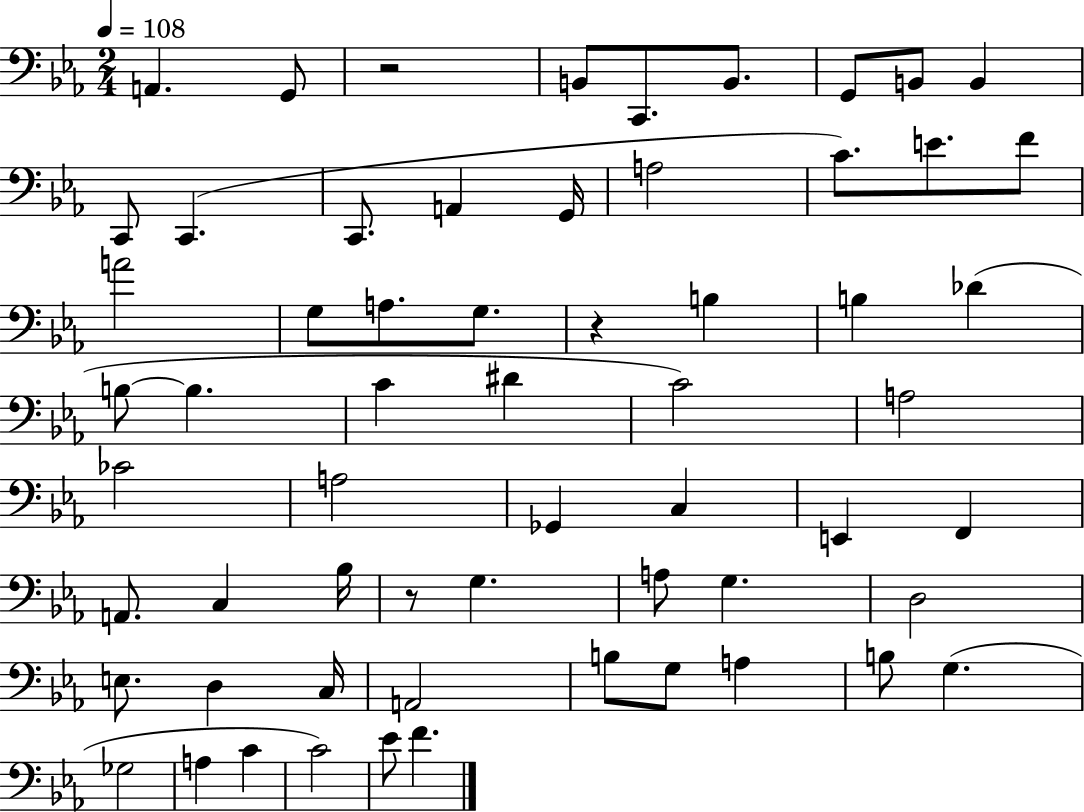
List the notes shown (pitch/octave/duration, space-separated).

A2/q. G2/e R/h B2/e C2/e. B2/e. G2/e B2/e B2/q C2/e C2/q. C2/e. A2/q G2/s A3/h C4/e. E4/e. F4/e A4/h G3/e A3/e. G3/e. R/q B3/q B3/q Db4/q B3/e B3/q. C4/q D#4/q C4/h A3/h Cb4/h A3/h Gb2/q C3/q E2/q F2/q A2/e. C3/q Bb3/s R/e G3/q. A3/e G3/q. D3/h E3/e. D3/q C3/s A2/h B3/e G3/e A3/q B3/e G3/q. Gb3/h A3/q C4/q C4/h Eb4/e F4/q.